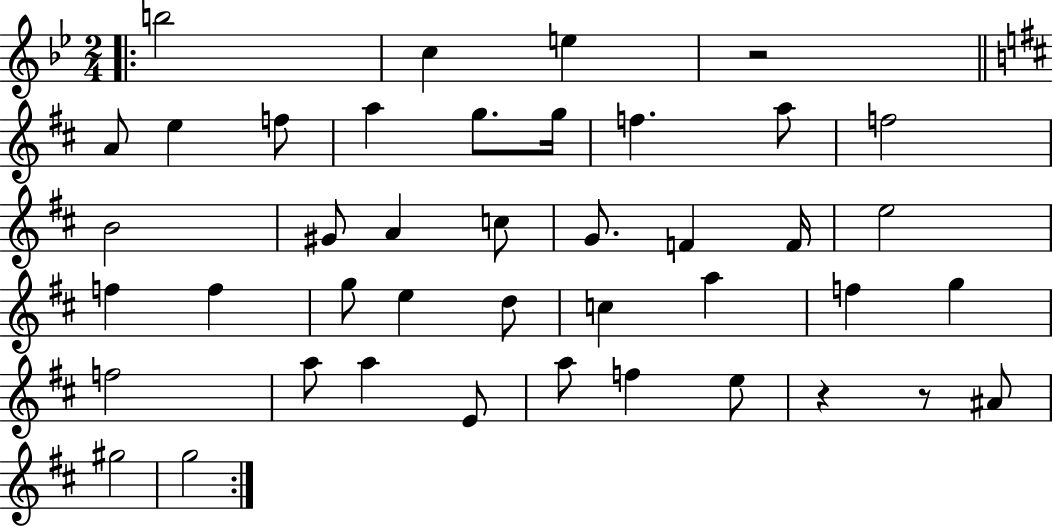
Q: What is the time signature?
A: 2/4